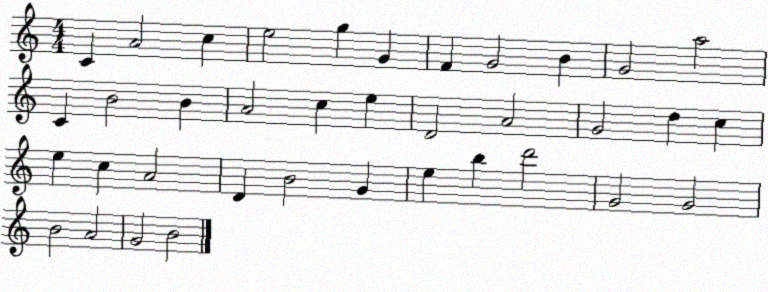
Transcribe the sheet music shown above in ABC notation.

X:1
T:
M:4/4
L:1/8
K:C
C2 A4 c2 | e4 g2 G2 | F2 G4 B2 | G4 a4 |
C2 B4 B2 | A4 c2 e2 | D4 A4 | G4 d2 c2 |
e2 c2 A4 | D2 B4 G2 | e2 b2 d'4 | G4 G4 |
B4 A4 | G4 B4 |]